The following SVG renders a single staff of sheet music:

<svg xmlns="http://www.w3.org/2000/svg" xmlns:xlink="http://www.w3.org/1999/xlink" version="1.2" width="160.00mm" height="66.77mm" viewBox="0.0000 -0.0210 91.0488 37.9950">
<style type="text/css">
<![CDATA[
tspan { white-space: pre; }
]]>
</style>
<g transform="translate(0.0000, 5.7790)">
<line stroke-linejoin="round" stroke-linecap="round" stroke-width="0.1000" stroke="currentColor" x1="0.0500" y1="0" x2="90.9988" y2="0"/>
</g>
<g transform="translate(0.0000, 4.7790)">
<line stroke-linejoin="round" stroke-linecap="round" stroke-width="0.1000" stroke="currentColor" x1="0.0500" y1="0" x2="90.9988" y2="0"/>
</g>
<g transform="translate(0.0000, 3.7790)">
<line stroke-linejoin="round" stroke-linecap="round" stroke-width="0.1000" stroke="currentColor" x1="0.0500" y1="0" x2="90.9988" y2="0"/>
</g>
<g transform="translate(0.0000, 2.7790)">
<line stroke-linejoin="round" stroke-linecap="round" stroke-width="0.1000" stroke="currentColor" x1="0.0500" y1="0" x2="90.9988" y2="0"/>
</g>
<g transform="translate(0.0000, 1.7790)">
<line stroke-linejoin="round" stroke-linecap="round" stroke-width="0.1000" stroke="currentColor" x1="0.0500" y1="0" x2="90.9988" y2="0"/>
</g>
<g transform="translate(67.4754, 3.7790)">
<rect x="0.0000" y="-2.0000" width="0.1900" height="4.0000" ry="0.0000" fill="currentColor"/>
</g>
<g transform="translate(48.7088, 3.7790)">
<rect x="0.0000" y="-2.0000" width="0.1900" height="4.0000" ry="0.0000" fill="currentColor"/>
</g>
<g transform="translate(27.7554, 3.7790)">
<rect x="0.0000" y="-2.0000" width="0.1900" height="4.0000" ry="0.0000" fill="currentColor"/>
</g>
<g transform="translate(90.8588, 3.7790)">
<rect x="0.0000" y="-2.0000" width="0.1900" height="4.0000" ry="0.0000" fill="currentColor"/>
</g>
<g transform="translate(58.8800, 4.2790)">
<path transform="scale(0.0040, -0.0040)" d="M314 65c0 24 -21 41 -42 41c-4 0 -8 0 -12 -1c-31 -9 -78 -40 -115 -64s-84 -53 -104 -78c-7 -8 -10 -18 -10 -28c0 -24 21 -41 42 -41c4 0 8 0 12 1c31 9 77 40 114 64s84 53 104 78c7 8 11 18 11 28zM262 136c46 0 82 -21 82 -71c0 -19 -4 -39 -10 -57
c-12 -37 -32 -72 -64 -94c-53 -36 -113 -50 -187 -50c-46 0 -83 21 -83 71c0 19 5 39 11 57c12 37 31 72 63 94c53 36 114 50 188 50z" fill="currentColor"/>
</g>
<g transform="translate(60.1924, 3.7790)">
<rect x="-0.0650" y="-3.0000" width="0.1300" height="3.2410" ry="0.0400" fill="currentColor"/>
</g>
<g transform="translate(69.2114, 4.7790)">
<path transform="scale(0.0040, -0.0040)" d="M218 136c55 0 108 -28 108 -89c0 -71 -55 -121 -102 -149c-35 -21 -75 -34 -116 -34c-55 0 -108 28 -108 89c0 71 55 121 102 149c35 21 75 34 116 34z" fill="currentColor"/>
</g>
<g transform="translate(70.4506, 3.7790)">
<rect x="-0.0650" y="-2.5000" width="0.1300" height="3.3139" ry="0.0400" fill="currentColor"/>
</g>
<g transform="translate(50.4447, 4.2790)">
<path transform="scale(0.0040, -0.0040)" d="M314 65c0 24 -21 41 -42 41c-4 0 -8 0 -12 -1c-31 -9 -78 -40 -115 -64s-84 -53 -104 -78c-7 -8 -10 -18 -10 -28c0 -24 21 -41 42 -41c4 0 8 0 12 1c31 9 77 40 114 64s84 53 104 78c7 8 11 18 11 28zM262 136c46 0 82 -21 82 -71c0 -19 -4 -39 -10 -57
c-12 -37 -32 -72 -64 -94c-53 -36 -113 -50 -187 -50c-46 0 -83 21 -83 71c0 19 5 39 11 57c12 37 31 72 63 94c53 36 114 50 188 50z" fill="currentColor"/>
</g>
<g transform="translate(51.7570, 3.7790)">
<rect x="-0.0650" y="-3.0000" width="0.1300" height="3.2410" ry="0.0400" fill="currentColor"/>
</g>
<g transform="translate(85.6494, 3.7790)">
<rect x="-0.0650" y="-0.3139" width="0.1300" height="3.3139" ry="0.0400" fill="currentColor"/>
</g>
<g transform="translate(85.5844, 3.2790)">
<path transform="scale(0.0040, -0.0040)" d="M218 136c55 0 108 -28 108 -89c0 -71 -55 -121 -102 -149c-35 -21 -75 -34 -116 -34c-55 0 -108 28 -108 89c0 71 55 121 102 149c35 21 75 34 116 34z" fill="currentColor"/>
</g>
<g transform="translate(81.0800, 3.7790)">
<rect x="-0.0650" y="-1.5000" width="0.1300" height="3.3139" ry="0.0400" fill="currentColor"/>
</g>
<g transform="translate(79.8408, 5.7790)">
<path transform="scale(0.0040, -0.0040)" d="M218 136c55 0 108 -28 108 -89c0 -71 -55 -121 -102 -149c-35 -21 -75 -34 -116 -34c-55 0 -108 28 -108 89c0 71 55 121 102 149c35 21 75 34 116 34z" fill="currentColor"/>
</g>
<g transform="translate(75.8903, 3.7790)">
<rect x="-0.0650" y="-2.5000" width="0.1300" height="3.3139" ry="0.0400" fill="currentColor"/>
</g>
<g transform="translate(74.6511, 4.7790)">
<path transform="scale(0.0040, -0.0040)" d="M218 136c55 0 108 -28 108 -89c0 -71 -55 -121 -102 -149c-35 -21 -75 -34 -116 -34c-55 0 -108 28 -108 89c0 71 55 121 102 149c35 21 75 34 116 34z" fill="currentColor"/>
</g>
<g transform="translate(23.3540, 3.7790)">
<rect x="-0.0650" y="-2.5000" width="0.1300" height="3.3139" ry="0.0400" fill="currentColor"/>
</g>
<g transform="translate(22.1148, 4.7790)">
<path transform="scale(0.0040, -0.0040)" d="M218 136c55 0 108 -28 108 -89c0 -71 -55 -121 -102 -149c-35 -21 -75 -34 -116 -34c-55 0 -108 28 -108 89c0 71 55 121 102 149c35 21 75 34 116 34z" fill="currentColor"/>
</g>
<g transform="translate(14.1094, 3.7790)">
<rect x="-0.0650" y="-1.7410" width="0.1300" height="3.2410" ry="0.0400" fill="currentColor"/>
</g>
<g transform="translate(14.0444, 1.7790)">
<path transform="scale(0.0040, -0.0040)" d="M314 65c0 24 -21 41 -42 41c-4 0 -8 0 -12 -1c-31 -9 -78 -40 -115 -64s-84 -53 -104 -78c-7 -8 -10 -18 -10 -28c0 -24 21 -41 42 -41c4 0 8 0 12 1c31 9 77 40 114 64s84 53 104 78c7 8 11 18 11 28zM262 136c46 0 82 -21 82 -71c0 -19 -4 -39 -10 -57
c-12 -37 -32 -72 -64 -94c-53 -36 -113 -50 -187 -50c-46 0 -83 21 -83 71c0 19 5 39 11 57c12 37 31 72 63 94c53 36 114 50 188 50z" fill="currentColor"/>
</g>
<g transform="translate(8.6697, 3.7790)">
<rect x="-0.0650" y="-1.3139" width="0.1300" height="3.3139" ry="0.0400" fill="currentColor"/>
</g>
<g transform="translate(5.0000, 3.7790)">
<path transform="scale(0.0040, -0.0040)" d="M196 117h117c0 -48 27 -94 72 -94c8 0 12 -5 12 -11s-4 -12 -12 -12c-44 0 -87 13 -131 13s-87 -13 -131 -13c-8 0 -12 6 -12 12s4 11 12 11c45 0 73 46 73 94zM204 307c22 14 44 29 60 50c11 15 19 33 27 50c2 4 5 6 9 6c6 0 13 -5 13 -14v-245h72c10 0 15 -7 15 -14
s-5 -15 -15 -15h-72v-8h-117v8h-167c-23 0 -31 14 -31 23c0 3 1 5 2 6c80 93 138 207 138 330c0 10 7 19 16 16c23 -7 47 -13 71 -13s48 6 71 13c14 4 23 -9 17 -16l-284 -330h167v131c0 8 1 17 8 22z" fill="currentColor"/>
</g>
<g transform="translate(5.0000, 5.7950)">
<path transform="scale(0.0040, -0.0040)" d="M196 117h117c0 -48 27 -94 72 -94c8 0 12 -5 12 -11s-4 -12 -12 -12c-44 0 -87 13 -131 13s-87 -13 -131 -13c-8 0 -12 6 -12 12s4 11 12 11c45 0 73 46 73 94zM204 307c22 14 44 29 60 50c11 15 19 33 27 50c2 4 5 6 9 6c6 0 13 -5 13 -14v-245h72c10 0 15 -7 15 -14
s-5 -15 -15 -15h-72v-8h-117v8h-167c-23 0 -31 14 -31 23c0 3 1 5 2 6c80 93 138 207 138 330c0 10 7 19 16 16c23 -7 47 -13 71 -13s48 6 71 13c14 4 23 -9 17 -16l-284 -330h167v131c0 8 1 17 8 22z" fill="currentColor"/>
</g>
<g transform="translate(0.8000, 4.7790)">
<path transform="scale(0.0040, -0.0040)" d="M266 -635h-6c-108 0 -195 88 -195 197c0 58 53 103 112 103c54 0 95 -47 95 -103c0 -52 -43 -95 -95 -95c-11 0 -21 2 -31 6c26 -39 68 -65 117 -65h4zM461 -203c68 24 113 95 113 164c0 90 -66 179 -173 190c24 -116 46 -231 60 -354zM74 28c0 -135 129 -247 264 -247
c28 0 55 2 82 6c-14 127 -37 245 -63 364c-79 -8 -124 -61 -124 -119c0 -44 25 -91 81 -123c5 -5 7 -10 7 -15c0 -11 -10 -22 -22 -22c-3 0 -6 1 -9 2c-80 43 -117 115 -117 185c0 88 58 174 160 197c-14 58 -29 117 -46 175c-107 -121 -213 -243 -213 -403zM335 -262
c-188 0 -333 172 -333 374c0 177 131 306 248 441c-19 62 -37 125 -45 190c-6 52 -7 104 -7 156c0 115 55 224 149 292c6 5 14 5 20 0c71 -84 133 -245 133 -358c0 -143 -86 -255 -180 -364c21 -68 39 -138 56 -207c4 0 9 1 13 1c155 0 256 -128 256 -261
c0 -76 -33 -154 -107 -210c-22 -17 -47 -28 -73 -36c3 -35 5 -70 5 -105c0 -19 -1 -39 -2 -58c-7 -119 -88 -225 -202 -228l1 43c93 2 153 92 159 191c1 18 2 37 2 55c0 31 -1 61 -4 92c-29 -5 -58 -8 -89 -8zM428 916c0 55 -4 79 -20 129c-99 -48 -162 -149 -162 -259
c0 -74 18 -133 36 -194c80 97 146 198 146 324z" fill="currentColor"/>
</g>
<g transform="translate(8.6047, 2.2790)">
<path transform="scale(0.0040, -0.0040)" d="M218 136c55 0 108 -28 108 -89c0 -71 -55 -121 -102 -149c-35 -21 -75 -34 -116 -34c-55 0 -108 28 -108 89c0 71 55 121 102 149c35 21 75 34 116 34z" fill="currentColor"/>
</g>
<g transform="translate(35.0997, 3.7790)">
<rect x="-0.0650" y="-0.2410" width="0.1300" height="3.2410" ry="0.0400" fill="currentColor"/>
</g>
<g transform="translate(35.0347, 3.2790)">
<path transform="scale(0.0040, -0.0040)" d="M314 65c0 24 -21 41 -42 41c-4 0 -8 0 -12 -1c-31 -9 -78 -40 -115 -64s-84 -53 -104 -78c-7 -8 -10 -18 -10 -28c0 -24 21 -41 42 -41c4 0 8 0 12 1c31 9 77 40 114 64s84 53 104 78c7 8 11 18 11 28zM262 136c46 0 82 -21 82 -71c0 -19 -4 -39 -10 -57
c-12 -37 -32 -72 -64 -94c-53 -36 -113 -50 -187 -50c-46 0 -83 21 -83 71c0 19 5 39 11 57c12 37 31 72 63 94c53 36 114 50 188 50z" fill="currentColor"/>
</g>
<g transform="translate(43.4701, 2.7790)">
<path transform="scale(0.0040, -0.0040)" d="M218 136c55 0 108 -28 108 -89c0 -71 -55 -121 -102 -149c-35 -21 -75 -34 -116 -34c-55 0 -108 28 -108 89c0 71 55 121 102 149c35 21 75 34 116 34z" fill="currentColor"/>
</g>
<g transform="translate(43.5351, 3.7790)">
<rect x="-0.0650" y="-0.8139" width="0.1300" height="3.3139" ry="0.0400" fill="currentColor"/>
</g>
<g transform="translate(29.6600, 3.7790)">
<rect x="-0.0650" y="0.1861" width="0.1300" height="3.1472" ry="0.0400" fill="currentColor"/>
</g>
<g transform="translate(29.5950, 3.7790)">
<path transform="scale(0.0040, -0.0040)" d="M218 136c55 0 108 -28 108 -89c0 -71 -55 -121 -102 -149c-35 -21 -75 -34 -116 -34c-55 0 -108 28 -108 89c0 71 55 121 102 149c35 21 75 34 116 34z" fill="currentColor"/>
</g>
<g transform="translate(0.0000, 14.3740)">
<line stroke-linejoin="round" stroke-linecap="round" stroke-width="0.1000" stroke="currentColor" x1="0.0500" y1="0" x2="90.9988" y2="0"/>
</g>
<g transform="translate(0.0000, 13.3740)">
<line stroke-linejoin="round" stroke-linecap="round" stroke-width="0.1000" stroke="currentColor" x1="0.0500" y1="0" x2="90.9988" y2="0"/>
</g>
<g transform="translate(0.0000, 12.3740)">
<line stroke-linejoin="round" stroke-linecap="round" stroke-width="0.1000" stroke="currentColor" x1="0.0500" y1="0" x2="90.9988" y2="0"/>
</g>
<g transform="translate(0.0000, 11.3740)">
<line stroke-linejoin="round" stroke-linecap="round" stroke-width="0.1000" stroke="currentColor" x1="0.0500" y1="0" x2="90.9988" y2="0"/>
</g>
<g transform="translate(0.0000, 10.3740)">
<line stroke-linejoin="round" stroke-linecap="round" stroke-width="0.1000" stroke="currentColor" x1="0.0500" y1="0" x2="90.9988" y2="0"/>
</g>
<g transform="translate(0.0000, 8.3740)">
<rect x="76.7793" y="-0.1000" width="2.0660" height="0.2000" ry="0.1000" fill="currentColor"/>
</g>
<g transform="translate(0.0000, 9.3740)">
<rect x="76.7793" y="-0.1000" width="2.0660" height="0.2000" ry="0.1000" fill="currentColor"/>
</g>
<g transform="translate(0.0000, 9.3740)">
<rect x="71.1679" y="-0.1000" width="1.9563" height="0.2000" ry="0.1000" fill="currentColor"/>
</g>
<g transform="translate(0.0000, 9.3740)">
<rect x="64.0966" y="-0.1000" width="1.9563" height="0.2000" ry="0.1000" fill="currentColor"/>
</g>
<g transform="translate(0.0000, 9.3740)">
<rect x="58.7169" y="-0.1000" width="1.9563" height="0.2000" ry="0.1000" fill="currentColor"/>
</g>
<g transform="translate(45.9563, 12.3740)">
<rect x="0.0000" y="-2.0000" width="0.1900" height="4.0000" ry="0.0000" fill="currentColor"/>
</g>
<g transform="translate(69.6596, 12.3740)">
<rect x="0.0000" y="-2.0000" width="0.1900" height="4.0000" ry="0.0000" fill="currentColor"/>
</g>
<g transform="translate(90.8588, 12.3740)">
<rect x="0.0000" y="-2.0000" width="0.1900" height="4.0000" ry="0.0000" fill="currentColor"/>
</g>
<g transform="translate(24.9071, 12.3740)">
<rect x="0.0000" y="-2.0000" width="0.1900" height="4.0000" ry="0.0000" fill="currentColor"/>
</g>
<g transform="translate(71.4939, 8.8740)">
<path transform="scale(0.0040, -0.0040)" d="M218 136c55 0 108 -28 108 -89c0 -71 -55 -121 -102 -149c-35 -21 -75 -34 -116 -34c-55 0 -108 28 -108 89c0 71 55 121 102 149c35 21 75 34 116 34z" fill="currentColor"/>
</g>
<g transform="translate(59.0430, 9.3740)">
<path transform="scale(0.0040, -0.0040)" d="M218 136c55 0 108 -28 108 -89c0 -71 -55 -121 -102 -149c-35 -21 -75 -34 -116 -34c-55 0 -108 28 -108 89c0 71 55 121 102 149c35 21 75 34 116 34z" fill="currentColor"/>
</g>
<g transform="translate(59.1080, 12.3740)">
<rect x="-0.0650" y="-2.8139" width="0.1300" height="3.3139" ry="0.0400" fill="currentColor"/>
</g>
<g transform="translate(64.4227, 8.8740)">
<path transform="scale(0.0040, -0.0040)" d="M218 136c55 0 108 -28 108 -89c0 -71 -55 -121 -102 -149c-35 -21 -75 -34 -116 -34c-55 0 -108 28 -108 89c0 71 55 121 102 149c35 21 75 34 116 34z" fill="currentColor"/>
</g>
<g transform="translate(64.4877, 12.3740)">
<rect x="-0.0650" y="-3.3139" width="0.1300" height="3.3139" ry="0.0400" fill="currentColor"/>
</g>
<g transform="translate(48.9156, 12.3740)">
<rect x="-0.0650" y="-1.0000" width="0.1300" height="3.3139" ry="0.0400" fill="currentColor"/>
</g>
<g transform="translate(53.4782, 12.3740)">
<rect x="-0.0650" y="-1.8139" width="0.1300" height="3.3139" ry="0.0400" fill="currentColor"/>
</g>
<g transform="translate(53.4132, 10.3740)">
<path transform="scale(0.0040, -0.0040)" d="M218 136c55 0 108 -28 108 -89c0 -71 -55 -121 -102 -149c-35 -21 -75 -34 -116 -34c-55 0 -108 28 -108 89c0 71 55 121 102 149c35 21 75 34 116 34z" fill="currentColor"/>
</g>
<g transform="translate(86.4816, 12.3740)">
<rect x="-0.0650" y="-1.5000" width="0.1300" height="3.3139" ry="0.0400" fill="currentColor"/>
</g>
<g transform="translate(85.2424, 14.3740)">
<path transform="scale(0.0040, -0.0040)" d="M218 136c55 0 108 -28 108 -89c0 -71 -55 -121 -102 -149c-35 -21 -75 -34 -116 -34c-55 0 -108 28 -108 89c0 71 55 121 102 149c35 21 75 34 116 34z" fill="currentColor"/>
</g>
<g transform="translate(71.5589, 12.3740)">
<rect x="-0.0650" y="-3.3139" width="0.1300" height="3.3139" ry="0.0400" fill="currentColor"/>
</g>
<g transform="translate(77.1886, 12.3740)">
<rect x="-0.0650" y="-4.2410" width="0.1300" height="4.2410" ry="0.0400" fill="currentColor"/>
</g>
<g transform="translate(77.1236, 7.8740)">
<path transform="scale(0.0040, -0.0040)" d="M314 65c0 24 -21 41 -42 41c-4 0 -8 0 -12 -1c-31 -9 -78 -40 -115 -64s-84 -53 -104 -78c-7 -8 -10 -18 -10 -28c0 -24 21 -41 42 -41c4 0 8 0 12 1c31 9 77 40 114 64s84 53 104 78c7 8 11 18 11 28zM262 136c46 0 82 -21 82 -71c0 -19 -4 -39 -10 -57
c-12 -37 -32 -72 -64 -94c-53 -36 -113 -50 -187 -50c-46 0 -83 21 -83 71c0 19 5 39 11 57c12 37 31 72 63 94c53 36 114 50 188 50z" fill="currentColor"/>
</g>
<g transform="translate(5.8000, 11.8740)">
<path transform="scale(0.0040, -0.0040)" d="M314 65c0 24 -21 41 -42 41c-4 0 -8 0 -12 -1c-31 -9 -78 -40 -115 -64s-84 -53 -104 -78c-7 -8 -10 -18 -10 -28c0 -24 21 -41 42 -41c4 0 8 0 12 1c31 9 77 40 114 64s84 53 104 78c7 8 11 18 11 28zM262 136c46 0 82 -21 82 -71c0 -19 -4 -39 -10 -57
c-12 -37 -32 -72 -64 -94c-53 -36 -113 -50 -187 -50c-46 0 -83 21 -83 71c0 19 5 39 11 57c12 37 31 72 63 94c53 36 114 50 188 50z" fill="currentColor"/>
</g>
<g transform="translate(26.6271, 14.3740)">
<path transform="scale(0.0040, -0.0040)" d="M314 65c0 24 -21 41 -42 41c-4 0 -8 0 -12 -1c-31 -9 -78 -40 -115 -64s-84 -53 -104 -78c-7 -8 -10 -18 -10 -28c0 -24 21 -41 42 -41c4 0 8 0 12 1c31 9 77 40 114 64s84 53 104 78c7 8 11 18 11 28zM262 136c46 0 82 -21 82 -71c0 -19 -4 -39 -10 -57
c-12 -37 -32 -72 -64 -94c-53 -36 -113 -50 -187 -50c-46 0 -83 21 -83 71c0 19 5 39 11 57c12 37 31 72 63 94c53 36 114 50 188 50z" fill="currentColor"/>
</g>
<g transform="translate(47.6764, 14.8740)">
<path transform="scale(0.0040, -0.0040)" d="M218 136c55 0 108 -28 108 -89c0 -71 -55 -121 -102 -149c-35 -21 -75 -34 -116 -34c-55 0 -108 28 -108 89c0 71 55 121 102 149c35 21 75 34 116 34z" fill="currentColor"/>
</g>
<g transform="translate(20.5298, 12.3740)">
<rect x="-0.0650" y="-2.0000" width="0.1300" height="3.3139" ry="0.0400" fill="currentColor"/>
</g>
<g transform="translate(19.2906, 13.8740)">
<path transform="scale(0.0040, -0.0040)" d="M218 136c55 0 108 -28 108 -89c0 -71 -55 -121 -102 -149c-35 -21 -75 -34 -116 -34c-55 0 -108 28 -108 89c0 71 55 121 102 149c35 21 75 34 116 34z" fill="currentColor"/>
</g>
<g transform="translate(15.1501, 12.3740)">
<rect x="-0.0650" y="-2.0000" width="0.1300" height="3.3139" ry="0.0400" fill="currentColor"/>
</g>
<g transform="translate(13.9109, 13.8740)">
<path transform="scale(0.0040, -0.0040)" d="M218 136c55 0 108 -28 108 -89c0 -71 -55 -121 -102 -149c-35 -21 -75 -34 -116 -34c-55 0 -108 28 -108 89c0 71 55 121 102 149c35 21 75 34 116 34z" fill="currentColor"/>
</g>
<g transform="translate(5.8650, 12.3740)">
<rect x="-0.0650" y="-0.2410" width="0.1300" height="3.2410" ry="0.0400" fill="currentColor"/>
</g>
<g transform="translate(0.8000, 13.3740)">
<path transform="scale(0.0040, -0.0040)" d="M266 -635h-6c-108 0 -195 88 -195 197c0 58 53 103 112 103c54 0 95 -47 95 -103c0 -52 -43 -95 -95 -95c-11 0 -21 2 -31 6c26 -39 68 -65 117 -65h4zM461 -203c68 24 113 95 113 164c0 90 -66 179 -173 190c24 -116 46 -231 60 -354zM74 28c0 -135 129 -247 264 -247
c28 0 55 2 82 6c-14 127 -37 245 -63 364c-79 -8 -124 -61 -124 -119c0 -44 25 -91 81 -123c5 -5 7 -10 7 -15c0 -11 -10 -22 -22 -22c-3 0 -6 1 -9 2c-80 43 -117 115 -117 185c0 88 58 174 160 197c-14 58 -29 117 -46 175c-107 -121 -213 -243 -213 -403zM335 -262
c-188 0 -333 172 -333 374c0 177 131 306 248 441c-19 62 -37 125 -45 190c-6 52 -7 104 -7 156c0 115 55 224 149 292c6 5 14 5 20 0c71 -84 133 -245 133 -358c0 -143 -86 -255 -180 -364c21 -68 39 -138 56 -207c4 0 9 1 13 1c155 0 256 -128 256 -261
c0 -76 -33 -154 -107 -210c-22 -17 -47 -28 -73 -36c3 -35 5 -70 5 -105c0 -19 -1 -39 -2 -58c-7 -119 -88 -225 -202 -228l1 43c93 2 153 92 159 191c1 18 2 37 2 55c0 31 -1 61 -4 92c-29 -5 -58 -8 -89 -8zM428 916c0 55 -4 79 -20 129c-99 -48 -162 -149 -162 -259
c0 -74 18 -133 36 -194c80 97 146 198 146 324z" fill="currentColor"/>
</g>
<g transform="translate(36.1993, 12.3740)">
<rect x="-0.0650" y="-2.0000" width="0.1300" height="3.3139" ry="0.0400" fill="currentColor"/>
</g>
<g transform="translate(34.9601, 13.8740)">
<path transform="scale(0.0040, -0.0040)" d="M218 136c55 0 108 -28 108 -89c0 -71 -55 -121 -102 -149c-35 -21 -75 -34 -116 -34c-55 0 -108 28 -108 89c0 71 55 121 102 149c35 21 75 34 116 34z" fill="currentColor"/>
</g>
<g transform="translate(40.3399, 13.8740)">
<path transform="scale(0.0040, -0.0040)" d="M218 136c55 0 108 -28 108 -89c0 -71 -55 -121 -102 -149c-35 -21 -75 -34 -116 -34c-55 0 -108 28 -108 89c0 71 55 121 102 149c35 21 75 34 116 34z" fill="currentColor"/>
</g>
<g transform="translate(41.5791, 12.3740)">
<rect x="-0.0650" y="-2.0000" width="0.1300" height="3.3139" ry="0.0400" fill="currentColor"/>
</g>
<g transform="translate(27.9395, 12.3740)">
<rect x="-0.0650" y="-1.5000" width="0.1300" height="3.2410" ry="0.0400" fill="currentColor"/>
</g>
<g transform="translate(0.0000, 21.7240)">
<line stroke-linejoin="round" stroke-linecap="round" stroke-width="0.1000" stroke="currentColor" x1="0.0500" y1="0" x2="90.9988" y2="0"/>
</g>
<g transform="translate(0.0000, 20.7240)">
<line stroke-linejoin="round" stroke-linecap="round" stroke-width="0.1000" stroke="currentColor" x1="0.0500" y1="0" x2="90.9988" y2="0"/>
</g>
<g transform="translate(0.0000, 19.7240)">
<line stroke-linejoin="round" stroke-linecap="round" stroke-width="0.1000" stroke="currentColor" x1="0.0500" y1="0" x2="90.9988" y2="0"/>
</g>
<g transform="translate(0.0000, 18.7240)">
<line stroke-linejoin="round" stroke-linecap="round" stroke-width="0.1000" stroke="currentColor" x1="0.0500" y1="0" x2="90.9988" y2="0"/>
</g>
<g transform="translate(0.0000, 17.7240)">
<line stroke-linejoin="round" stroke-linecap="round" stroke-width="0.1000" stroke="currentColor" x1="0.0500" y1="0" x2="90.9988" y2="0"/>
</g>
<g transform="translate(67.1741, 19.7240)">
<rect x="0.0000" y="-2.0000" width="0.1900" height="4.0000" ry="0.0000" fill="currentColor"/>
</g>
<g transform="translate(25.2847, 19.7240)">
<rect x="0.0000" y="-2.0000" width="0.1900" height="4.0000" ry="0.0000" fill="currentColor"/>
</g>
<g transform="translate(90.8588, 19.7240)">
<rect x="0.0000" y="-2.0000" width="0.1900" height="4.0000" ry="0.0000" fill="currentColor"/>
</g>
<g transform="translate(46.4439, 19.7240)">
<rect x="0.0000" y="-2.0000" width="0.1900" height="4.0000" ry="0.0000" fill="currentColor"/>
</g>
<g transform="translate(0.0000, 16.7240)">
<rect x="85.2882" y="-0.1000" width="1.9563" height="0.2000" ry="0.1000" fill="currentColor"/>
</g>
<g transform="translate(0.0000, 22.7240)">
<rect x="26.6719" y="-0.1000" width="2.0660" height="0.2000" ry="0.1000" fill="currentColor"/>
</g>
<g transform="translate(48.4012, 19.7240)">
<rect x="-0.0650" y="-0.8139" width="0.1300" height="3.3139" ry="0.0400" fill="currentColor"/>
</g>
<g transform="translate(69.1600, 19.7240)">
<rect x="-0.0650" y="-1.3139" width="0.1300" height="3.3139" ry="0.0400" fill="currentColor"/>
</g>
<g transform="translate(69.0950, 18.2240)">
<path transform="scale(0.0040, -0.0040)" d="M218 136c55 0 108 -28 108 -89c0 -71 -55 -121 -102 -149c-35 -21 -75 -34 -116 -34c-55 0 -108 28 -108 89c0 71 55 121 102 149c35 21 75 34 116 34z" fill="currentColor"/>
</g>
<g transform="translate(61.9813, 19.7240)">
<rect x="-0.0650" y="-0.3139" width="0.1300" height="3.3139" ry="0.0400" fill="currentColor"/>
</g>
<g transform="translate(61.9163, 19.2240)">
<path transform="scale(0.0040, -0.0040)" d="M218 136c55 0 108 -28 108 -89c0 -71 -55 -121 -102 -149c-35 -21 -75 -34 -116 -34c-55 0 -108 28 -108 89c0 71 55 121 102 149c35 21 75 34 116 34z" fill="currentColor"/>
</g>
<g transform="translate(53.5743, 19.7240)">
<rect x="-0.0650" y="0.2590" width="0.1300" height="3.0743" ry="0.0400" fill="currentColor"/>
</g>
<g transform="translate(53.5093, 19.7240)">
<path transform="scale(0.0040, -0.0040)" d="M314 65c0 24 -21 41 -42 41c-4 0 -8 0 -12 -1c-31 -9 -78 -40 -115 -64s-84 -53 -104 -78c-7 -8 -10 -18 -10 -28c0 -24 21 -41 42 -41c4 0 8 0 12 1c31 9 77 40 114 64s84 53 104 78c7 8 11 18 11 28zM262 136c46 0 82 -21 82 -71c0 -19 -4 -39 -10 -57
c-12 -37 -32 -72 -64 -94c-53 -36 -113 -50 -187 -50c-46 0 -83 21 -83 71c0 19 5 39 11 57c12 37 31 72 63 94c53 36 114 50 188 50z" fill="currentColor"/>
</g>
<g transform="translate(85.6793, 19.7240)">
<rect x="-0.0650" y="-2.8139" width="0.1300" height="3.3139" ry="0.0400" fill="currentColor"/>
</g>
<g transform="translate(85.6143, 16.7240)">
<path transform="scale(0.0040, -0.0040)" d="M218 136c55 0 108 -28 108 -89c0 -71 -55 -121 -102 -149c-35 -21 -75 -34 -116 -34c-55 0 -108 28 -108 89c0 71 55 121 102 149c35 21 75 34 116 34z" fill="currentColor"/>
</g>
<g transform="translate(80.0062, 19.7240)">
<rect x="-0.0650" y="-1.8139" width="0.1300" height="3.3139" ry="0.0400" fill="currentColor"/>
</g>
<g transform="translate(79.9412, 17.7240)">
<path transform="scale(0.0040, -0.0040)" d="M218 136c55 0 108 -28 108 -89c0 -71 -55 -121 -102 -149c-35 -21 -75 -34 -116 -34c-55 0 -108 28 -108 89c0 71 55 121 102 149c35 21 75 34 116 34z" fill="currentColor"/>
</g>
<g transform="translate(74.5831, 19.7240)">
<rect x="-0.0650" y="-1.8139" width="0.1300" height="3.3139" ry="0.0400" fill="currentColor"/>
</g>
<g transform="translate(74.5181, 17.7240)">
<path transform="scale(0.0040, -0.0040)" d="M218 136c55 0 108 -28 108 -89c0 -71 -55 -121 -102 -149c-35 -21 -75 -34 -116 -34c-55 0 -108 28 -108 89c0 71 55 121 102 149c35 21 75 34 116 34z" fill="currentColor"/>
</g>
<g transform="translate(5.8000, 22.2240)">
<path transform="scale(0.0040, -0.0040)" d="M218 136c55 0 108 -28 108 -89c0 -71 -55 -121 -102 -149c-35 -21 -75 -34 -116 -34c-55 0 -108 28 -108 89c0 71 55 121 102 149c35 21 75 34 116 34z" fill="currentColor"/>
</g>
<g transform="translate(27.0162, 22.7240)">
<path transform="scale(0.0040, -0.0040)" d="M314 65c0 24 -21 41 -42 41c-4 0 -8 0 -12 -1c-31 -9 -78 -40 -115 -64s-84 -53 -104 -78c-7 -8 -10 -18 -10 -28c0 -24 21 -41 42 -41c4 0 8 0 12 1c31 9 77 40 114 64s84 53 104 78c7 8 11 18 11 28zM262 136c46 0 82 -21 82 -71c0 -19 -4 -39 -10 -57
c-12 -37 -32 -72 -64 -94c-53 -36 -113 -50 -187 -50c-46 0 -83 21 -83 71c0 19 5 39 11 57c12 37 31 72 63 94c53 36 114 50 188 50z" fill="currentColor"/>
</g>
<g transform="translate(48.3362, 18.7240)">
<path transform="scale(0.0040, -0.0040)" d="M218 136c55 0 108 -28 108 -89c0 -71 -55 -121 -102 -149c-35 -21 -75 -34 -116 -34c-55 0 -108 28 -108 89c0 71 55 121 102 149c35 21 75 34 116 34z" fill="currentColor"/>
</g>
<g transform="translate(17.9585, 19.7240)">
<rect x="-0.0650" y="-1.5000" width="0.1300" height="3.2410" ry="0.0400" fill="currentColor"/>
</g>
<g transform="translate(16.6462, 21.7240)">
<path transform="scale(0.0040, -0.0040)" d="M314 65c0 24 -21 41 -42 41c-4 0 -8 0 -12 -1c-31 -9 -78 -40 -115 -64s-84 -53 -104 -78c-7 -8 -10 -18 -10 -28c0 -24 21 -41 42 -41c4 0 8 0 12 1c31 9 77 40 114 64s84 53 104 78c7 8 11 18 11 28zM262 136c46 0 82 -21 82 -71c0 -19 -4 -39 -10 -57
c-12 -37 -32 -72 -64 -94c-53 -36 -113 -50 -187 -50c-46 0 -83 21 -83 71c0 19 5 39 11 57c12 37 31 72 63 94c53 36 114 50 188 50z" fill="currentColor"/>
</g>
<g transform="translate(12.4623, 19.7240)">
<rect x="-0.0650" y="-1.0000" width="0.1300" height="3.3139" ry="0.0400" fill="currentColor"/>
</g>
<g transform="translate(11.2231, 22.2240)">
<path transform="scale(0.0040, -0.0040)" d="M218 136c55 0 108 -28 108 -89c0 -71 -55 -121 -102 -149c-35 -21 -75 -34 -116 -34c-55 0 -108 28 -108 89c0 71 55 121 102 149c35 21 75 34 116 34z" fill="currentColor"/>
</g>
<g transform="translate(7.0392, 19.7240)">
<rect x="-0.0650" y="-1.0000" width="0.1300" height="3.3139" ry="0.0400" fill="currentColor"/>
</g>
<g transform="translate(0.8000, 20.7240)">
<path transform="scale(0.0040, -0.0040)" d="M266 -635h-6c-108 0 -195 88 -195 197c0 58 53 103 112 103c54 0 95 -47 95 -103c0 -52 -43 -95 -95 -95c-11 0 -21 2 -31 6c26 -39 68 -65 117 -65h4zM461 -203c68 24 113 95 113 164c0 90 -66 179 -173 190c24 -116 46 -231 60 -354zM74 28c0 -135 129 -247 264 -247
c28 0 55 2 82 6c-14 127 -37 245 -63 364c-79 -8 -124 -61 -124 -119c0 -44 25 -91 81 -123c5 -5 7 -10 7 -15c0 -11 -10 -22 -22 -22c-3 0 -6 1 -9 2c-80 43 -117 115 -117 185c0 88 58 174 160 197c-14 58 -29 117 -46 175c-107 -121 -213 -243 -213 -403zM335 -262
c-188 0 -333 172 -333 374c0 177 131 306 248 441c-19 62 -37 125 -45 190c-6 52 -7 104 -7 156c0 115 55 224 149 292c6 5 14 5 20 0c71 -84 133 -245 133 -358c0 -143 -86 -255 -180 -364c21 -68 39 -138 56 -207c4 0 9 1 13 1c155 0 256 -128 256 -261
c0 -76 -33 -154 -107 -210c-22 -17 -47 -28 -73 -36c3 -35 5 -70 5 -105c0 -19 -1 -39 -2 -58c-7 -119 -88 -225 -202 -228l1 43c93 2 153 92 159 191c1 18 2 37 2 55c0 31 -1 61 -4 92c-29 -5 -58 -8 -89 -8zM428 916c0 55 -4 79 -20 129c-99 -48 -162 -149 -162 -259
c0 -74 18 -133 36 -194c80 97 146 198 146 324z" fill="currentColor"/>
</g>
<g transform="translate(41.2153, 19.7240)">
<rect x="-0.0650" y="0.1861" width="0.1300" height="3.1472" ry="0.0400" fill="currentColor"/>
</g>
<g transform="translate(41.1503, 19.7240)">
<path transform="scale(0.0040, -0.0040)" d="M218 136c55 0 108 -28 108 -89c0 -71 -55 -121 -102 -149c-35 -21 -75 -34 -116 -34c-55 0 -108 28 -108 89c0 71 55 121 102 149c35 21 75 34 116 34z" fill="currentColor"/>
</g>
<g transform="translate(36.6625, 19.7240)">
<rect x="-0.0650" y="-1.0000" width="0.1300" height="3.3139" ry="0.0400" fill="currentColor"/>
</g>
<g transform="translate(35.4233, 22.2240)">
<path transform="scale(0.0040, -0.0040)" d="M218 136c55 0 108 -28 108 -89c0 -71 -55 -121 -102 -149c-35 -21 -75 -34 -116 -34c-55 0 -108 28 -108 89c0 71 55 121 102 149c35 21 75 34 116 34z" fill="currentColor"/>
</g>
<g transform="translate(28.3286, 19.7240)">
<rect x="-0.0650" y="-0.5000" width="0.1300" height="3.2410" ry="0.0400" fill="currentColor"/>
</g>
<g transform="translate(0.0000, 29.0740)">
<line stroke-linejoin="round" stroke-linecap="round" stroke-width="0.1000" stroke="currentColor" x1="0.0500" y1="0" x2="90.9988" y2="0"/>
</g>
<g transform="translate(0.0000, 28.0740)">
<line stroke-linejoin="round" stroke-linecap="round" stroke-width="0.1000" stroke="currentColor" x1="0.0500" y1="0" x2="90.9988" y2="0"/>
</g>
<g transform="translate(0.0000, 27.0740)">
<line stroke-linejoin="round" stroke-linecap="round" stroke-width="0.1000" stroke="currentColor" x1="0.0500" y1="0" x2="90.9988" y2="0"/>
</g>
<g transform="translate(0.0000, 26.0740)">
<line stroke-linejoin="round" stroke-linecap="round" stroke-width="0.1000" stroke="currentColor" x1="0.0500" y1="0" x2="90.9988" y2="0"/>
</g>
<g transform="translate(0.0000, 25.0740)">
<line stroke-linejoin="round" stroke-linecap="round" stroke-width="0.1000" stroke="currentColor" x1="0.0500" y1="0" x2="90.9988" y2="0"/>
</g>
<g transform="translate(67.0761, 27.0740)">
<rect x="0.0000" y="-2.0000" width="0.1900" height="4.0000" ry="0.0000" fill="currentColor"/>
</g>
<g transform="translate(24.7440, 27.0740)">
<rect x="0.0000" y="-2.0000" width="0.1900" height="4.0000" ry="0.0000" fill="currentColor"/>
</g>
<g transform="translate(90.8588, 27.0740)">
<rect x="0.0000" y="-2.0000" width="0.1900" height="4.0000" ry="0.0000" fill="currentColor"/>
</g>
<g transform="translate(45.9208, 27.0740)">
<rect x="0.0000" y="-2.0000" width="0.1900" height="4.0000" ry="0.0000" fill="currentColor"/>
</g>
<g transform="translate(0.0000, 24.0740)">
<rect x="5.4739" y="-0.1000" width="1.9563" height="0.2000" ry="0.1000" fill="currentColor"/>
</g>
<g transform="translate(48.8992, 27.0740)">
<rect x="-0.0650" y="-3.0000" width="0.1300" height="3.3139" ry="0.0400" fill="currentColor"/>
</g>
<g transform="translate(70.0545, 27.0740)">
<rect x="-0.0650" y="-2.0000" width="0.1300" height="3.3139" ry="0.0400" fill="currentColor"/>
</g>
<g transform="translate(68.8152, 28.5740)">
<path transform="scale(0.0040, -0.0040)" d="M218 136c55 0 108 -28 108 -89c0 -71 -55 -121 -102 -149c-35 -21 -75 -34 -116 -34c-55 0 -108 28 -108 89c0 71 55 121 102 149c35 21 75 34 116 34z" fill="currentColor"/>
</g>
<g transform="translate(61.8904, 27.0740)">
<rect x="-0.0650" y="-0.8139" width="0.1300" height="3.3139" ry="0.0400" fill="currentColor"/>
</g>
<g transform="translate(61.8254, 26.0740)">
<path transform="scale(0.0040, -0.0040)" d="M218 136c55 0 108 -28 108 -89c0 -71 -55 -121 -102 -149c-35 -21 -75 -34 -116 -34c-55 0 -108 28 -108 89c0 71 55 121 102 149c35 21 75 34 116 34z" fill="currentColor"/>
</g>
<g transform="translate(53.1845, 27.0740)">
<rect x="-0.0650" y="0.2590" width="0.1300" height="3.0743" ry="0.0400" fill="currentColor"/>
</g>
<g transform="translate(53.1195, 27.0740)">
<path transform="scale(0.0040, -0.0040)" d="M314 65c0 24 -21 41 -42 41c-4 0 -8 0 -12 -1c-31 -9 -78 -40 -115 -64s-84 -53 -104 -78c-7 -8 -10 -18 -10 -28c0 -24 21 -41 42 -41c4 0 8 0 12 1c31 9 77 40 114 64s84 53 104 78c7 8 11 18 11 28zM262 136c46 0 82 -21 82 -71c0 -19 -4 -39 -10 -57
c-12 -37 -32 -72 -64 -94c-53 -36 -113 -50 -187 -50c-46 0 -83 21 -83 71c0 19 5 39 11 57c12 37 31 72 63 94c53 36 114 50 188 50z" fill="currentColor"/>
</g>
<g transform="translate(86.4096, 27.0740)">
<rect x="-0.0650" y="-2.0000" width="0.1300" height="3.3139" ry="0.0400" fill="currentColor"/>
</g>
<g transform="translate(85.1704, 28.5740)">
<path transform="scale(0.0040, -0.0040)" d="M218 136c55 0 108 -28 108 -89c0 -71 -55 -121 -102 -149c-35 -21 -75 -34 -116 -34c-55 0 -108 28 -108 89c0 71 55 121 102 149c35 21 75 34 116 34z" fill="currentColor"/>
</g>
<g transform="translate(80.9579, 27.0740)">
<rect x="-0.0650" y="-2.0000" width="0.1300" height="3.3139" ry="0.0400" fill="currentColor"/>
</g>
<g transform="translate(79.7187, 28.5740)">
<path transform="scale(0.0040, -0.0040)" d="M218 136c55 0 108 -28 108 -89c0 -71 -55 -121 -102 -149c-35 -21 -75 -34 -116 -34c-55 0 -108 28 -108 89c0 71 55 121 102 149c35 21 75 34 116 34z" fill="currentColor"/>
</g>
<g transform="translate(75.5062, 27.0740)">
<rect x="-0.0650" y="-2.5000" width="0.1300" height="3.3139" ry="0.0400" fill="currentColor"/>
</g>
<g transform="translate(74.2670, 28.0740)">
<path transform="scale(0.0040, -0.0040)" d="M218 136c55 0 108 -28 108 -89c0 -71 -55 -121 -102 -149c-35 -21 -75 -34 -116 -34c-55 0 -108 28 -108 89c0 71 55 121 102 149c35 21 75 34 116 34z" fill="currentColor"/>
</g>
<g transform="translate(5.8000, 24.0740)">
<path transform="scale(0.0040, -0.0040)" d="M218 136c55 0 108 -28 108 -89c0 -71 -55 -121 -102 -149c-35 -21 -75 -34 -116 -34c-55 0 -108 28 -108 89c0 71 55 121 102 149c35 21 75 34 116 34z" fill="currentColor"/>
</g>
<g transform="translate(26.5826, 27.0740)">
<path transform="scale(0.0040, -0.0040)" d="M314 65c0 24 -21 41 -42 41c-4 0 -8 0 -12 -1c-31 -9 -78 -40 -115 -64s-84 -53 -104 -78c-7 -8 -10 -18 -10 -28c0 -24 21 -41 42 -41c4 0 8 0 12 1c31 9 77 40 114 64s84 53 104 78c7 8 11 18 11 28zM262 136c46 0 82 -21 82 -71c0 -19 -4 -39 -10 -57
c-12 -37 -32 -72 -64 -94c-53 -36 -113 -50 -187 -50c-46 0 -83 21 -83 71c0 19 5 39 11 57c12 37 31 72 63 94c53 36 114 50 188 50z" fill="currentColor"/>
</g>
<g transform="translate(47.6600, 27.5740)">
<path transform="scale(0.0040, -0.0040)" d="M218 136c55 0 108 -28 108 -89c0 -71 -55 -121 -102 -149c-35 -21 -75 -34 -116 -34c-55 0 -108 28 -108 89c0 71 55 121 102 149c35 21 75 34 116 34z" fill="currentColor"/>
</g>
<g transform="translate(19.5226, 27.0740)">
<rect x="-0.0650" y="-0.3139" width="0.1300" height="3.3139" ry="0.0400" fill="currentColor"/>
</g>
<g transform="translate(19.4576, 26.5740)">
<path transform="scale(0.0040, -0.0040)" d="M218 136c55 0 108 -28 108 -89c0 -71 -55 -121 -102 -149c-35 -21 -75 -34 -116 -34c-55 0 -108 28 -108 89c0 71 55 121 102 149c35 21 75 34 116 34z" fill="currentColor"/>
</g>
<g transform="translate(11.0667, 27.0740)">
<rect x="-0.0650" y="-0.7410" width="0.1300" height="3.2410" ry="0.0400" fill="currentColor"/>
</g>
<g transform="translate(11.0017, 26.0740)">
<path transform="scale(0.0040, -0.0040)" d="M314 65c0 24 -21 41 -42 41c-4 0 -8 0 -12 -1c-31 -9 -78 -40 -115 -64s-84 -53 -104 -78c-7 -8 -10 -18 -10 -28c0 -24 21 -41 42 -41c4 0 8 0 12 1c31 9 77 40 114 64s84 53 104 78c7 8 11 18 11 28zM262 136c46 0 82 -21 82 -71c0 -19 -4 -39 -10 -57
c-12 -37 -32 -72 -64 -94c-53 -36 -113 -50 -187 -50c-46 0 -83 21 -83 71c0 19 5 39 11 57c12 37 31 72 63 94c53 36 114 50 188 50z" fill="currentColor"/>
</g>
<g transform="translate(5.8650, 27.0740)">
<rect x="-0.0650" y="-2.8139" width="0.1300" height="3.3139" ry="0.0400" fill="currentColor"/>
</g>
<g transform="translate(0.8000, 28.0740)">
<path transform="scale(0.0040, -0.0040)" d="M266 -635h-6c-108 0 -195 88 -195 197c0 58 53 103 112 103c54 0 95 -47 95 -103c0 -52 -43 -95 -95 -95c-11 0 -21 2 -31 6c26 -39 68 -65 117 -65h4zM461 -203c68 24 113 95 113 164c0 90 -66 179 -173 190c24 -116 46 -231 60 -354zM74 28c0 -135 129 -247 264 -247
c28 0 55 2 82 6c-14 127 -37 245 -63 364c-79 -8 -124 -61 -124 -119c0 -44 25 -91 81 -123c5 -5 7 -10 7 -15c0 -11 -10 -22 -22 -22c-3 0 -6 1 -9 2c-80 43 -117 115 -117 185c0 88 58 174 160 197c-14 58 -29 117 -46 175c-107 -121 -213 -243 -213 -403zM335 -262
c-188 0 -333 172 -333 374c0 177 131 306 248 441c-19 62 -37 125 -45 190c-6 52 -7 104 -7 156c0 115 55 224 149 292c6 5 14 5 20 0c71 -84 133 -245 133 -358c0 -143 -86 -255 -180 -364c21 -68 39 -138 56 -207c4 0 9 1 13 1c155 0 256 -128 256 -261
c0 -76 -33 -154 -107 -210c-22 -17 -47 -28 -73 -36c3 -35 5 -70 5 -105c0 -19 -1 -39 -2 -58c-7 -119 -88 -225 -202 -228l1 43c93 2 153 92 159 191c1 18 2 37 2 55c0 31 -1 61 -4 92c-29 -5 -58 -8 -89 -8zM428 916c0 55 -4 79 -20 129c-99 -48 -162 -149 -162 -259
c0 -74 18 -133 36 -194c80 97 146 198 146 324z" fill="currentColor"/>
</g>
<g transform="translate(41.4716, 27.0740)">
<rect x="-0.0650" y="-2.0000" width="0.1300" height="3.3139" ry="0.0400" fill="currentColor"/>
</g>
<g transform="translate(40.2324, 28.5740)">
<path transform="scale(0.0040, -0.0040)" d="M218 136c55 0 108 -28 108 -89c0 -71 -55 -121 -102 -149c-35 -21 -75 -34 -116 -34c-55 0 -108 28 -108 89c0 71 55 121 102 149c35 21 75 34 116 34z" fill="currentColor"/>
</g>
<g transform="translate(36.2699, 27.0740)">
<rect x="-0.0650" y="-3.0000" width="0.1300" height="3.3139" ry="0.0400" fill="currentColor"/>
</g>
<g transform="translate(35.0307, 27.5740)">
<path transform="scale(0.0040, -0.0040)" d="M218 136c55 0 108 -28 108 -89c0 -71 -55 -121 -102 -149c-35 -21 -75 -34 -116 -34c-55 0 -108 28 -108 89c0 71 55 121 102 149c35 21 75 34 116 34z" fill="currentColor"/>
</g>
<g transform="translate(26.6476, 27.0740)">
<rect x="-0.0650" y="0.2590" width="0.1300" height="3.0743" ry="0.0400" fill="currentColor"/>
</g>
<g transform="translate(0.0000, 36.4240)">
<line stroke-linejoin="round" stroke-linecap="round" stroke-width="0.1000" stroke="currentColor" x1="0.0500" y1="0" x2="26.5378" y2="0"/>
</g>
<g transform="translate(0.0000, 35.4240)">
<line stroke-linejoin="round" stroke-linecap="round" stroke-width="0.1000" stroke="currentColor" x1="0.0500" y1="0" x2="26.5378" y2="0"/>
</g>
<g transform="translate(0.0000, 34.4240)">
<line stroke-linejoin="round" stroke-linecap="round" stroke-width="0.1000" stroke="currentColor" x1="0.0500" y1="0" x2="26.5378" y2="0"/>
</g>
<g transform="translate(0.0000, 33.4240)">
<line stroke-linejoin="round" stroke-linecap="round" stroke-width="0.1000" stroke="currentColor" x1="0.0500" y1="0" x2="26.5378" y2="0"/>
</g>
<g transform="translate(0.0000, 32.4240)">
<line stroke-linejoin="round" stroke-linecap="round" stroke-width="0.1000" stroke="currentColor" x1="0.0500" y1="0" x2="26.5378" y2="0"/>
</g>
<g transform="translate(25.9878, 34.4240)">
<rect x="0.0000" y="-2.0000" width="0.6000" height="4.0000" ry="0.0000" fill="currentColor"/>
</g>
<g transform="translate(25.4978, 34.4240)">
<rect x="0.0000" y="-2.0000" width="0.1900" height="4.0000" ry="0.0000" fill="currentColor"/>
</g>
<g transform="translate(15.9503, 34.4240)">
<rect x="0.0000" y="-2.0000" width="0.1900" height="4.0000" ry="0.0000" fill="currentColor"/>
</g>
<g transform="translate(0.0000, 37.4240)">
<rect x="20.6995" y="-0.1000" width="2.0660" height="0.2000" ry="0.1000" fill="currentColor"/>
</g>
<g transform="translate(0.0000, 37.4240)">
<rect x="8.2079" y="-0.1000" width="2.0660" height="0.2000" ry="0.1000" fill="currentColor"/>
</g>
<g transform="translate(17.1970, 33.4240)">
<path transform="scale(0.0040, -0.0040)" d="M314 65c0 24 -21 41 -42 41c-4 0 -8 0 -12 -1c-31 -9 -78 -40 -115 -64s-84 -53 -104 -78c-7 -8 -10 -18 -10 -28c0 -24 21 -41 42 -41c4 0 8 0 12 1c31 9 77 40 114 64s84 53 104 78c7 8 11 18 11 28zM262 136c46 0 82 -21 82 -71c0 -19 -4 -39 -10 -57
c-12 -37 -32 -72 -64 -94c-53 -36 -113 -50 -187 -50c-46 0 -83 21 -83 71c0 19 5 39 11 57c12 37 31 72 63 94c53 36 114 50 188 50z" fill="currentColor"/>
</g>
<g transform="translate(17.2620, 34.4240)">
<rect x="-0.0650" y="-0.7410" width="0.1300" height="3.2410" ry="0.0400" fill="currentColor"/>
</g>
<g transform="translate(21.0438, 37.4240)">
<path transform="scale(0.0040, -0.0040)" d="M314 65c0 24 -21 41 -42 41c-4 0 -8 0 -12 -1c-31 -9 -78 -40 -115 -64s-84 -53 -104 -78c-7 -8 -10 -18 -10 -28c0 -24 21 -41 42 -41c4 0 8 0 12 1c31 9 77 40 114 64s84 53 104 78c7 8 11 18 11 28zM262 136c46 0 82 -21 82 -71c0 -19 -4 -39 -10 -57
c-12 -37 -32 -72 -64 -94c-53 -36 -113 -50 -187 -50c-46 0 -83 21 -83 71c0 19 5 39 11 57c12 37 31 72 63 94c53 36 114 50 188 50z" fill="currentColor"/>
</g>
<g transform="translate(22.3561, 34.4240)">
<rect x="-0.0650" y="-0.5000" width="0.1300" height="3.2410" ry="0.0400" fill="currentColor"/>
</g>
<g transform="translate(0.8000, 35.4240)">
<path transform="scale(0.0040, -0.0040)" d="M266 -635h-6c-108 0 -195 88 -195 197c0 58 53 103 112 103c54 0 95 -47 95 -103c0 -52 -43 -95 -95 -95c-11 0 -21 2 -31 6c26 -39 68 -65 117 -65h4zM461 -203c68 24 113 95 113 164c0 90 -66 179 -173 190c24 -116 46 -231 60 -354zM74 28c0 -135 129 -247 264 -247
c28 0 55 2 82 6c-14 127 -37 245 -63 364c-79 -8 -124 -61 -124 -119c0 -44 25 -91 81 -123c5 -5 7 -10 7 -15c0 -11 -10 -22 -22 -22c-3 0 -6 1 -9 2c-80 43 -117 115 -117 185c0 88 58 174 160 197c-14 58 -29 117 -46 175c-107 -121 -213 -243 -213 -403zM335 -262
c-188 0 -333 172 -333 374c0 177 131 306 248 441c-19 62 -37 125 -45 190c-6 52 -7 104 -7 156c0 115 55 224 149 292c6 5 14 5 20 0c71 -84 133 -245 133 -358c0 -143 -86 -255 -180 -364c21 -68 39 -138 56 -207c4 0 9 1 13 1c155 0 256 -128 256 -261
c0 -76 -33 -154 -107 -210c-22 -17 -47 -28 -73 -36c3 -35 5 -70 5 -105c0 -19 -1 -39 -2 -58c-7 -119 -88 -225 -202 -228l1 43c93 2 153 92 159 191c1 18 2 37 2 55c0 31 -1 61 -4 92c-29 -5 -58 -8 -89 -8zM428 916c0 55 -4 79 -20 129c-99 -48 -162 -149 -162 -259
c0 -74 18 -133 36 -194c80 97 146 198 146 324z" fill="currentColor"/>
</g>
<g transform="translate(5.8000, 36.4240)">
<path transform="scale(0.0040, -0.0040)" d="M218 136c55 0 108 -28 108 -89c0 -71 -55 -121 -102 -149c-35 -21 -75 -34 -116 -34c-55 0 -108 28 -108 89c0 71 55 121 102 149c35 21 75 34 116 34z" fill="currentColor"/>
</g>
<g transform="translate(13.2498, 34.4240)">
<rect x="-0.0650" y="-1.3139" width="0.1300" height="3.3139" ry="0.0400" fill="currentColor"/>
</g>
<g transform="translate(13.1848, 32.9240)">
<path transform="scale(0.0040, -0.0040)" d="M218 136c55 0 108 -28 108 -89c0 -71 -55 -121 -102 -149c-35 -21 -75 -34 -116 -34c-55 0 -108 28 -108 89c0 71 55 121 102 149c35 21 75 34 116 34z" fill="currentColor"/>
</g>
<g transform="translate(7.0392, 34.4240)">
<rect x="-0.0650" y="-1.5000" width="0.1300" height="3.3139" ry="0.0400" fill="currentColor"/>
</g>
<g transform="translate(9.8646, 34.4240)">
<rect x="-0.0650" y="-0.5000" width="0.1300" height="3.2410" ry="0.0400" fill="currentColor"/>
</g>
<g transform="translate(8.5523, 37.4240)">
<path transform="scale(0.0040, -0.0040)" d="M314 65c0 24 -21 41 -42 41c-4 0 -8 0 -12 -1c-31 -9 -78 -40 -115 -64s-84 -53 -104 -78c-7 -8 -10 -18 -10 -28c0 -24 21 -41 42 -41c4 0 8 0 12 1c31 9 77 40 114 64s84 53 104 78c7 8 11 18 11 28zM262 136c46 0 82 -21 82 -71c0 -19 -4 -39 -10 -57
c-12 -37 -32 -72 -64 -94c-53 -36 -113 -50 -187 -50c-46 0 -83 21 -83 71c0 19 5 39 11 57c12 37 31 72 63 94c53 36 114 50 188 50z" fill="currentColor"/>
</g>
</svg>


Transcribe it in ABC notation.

X:1
T:
M:4/4
L:1/8
K:C
e2 f4 G2 | B2 c4 d2 | A4 A4 | G2 G2 E2 c2 |
c4 F2 F2 | E4 F2 F2 | D2 f2 a2 b2 | b2 d'4 E2 |
D2 D2 E4 | C4 D2 B2 | d2 B4 c2 | e2 f2 f2 a2 |
a2 d4 c2 | B4 A2 F2 | A2 B4 d2 | F2 G2 F2 F2 |
E2 C4 e2 | d4 C4 |]